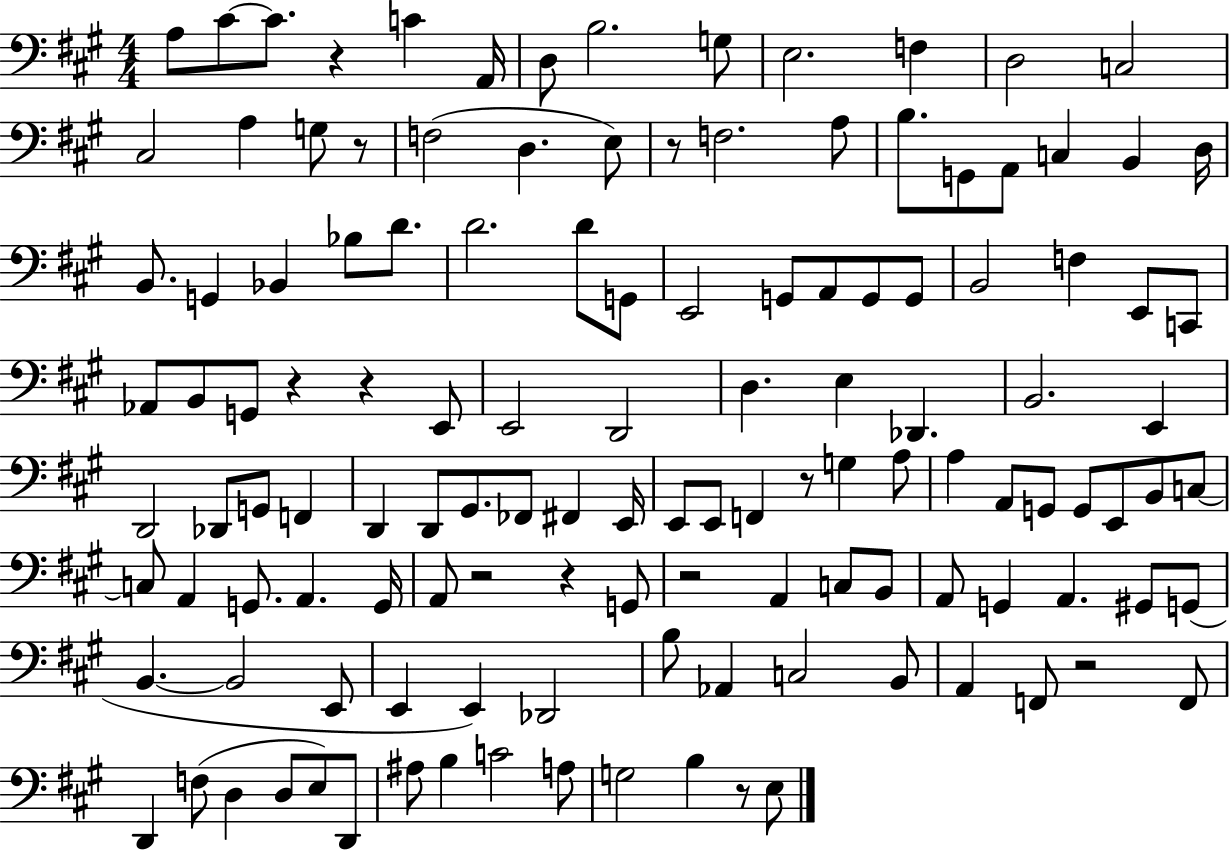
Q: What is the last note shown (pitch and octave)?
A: E3